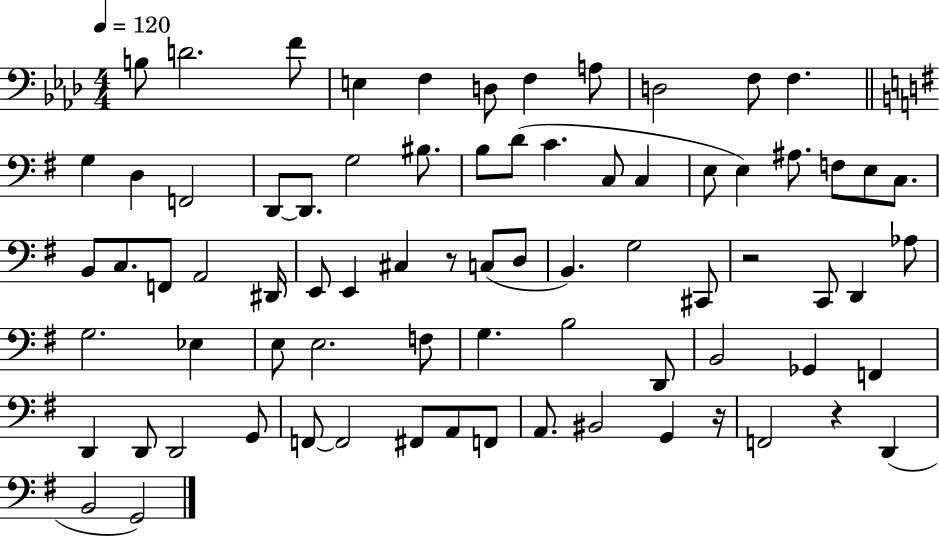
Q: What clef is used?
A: bass